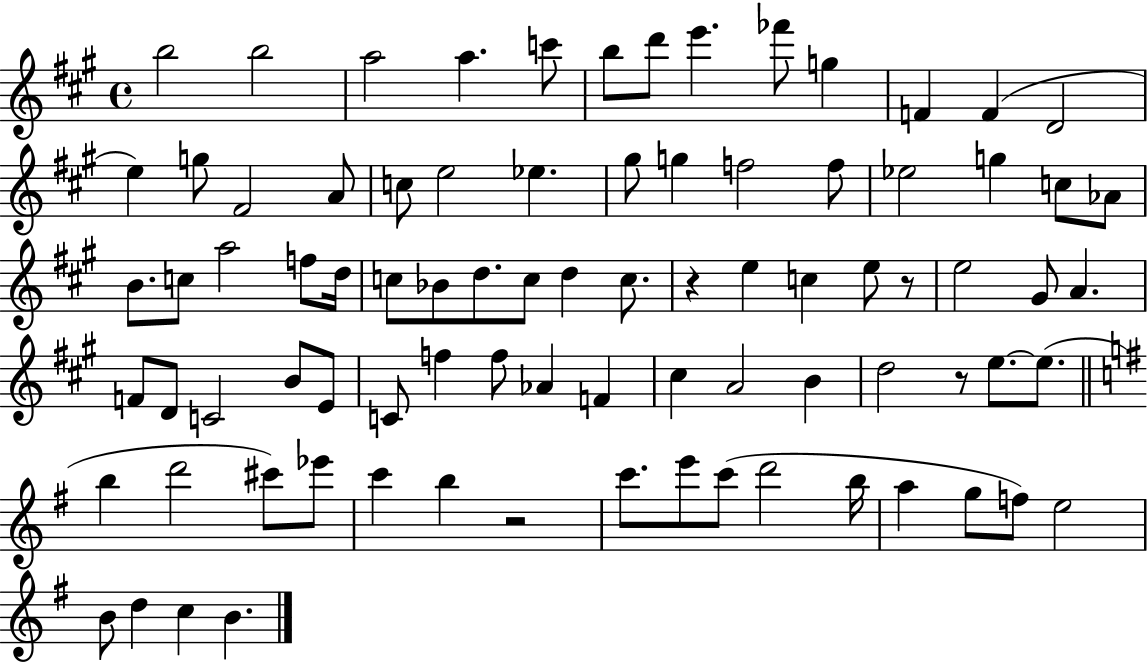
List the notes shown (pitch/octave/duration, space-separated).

B5/h B5/h A5/h A5/q. C6/e B5/e D6/e E6/q. Fb6/e G5/q F4/q F4/q D4/h E5/q G5/e F#4/h A4/e C5/e E5/h Eb5/q. G#5/e G5/q F5/h F5/e Eb5/h G5/q C5/e Ab4/e B4/e. C5/e A5/h F5/e D5/s C5/e Bb4/e D5/e. C5/e D5/q C5/e. R/q E5/q C5/q E5/e R/e E5/h G#4/e A4/q. F4/e D4/e C4/h B4/e E4/e C4/e F5/q F5/e Ab4/q F4/q C#5/q A4/h B4/q D5/h R/e E5/e. E5/e. B5/q D6/h C#6/e Eb6/e C6/q B5/q R/h C6/e. E6/e C6/e D6/h B5/s A5/q G5/e F5/e E5/h B4/e D5/q C5/q B4/q.